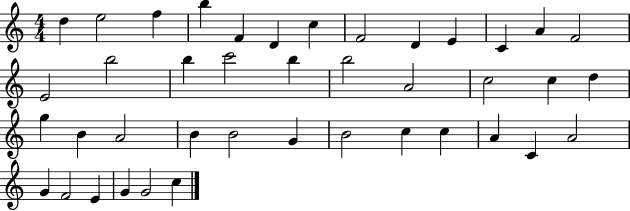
D5/q E5/h F5/q B5/q F4/q D4/q C5/q F4/h D4/q E4/q C4/q A4/q F4/h E4/h B5/h B5/q C6/h B5/q B5/h A4/h C5/h C5/q D5/q G5/q B4/q A4/h B4/q B4/h G4/q B4/h C5/q C5/q A4/q C4/q A4/h G4/q F4/h E4/q G4/q G4/h C5/q